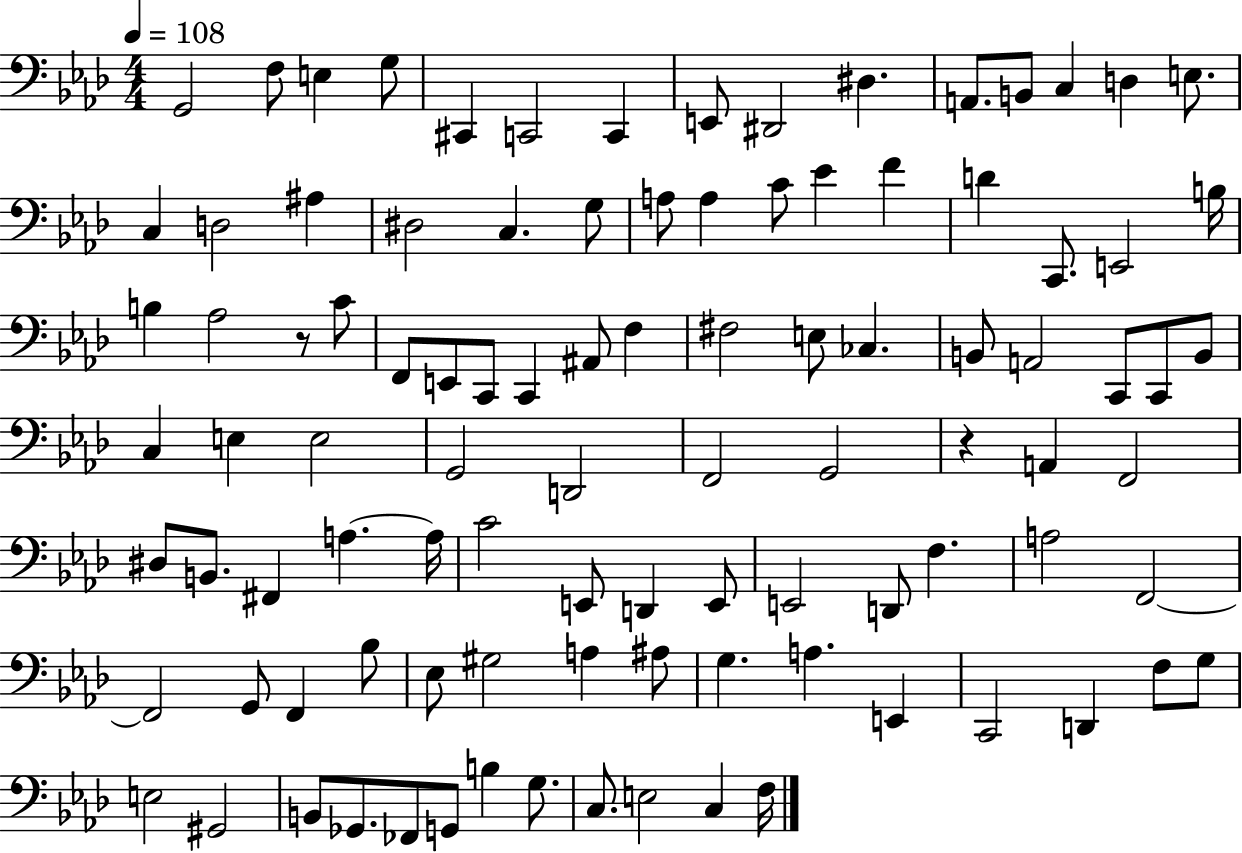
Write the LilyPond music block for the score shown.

{
  \clef bass
  \numericTimeSignature
  \time 4/4
  \key aes \major
  \tempo 4 = 108
  g,2 f8 e4 g8 | cis,4 c,2 c,4 | e,8 dis,2 dis4. | a,8. b,8 c4 d4 e8. | \break c4 d2 ais4 | dis2 c4. g8 | a8 a4 c'8 ees'4 f'4 | d'4 c,8. e,2 b16 | \break b4 aes2 r8 c'8 | f,8 e,8 c,8 c,4 ais,8 f4 | fis2 e8 ces4. | b,8 a,2 c,8 c,8 b,8 | \break c4 e4 e2 | g,2 d,2 | f,2 g,2 | r4 a,4 f,2 | \break dis8 b,8. fis,4 a4.~ a16 | c'2 e,8 d,4 e,8 | e,2 d,8 f4. | a2 f,2~ | \break f,2 g,8 f,4 bes8 | ees8 gis2 a4 ais8 | g4. a4. e,4 | c,2 d,4 f8 g8 | \break e2 gis,2 | b,8 ges,8. fes,8 g,8 b4 g8. | c8. e2 c4 f16 | \bar "|."
}